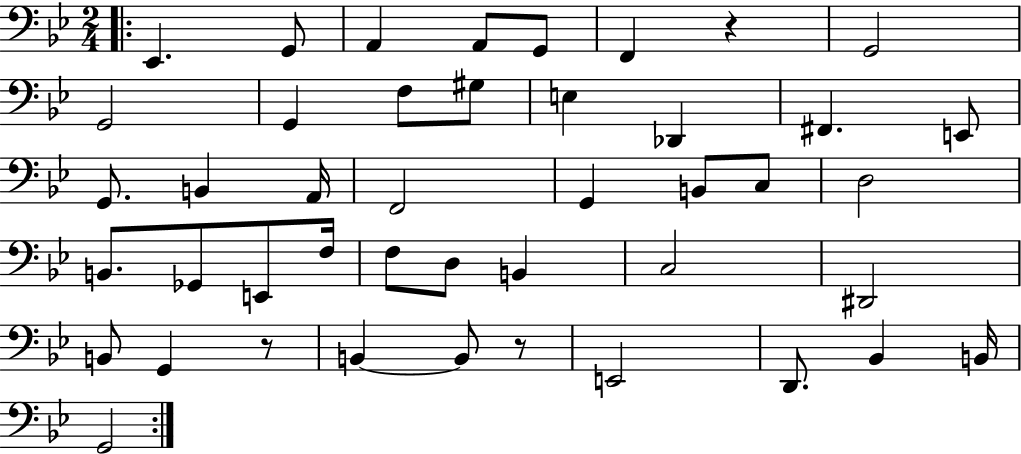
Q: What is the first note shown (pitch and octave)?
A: Eb2